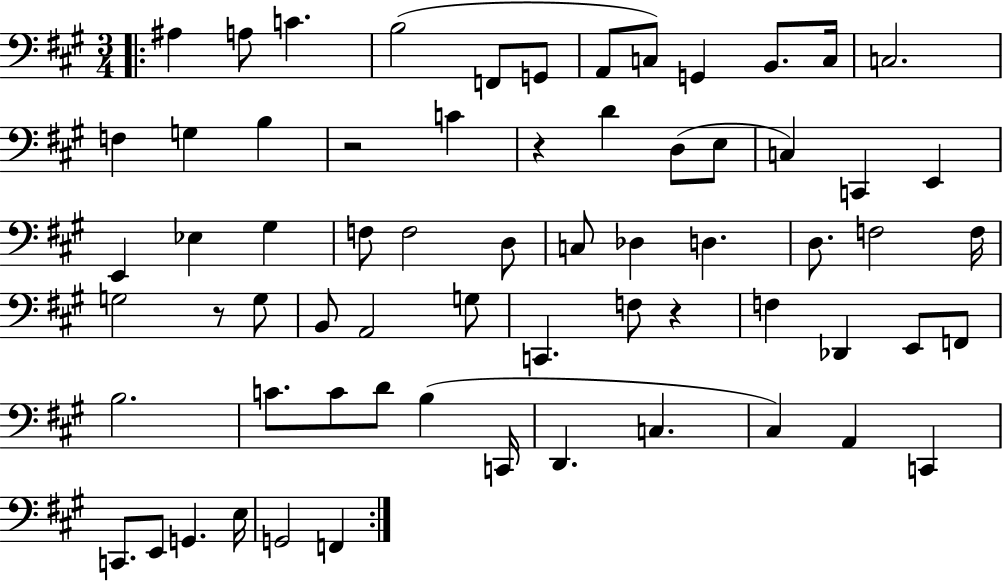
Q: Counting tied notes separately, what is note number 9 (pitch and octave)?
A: G2